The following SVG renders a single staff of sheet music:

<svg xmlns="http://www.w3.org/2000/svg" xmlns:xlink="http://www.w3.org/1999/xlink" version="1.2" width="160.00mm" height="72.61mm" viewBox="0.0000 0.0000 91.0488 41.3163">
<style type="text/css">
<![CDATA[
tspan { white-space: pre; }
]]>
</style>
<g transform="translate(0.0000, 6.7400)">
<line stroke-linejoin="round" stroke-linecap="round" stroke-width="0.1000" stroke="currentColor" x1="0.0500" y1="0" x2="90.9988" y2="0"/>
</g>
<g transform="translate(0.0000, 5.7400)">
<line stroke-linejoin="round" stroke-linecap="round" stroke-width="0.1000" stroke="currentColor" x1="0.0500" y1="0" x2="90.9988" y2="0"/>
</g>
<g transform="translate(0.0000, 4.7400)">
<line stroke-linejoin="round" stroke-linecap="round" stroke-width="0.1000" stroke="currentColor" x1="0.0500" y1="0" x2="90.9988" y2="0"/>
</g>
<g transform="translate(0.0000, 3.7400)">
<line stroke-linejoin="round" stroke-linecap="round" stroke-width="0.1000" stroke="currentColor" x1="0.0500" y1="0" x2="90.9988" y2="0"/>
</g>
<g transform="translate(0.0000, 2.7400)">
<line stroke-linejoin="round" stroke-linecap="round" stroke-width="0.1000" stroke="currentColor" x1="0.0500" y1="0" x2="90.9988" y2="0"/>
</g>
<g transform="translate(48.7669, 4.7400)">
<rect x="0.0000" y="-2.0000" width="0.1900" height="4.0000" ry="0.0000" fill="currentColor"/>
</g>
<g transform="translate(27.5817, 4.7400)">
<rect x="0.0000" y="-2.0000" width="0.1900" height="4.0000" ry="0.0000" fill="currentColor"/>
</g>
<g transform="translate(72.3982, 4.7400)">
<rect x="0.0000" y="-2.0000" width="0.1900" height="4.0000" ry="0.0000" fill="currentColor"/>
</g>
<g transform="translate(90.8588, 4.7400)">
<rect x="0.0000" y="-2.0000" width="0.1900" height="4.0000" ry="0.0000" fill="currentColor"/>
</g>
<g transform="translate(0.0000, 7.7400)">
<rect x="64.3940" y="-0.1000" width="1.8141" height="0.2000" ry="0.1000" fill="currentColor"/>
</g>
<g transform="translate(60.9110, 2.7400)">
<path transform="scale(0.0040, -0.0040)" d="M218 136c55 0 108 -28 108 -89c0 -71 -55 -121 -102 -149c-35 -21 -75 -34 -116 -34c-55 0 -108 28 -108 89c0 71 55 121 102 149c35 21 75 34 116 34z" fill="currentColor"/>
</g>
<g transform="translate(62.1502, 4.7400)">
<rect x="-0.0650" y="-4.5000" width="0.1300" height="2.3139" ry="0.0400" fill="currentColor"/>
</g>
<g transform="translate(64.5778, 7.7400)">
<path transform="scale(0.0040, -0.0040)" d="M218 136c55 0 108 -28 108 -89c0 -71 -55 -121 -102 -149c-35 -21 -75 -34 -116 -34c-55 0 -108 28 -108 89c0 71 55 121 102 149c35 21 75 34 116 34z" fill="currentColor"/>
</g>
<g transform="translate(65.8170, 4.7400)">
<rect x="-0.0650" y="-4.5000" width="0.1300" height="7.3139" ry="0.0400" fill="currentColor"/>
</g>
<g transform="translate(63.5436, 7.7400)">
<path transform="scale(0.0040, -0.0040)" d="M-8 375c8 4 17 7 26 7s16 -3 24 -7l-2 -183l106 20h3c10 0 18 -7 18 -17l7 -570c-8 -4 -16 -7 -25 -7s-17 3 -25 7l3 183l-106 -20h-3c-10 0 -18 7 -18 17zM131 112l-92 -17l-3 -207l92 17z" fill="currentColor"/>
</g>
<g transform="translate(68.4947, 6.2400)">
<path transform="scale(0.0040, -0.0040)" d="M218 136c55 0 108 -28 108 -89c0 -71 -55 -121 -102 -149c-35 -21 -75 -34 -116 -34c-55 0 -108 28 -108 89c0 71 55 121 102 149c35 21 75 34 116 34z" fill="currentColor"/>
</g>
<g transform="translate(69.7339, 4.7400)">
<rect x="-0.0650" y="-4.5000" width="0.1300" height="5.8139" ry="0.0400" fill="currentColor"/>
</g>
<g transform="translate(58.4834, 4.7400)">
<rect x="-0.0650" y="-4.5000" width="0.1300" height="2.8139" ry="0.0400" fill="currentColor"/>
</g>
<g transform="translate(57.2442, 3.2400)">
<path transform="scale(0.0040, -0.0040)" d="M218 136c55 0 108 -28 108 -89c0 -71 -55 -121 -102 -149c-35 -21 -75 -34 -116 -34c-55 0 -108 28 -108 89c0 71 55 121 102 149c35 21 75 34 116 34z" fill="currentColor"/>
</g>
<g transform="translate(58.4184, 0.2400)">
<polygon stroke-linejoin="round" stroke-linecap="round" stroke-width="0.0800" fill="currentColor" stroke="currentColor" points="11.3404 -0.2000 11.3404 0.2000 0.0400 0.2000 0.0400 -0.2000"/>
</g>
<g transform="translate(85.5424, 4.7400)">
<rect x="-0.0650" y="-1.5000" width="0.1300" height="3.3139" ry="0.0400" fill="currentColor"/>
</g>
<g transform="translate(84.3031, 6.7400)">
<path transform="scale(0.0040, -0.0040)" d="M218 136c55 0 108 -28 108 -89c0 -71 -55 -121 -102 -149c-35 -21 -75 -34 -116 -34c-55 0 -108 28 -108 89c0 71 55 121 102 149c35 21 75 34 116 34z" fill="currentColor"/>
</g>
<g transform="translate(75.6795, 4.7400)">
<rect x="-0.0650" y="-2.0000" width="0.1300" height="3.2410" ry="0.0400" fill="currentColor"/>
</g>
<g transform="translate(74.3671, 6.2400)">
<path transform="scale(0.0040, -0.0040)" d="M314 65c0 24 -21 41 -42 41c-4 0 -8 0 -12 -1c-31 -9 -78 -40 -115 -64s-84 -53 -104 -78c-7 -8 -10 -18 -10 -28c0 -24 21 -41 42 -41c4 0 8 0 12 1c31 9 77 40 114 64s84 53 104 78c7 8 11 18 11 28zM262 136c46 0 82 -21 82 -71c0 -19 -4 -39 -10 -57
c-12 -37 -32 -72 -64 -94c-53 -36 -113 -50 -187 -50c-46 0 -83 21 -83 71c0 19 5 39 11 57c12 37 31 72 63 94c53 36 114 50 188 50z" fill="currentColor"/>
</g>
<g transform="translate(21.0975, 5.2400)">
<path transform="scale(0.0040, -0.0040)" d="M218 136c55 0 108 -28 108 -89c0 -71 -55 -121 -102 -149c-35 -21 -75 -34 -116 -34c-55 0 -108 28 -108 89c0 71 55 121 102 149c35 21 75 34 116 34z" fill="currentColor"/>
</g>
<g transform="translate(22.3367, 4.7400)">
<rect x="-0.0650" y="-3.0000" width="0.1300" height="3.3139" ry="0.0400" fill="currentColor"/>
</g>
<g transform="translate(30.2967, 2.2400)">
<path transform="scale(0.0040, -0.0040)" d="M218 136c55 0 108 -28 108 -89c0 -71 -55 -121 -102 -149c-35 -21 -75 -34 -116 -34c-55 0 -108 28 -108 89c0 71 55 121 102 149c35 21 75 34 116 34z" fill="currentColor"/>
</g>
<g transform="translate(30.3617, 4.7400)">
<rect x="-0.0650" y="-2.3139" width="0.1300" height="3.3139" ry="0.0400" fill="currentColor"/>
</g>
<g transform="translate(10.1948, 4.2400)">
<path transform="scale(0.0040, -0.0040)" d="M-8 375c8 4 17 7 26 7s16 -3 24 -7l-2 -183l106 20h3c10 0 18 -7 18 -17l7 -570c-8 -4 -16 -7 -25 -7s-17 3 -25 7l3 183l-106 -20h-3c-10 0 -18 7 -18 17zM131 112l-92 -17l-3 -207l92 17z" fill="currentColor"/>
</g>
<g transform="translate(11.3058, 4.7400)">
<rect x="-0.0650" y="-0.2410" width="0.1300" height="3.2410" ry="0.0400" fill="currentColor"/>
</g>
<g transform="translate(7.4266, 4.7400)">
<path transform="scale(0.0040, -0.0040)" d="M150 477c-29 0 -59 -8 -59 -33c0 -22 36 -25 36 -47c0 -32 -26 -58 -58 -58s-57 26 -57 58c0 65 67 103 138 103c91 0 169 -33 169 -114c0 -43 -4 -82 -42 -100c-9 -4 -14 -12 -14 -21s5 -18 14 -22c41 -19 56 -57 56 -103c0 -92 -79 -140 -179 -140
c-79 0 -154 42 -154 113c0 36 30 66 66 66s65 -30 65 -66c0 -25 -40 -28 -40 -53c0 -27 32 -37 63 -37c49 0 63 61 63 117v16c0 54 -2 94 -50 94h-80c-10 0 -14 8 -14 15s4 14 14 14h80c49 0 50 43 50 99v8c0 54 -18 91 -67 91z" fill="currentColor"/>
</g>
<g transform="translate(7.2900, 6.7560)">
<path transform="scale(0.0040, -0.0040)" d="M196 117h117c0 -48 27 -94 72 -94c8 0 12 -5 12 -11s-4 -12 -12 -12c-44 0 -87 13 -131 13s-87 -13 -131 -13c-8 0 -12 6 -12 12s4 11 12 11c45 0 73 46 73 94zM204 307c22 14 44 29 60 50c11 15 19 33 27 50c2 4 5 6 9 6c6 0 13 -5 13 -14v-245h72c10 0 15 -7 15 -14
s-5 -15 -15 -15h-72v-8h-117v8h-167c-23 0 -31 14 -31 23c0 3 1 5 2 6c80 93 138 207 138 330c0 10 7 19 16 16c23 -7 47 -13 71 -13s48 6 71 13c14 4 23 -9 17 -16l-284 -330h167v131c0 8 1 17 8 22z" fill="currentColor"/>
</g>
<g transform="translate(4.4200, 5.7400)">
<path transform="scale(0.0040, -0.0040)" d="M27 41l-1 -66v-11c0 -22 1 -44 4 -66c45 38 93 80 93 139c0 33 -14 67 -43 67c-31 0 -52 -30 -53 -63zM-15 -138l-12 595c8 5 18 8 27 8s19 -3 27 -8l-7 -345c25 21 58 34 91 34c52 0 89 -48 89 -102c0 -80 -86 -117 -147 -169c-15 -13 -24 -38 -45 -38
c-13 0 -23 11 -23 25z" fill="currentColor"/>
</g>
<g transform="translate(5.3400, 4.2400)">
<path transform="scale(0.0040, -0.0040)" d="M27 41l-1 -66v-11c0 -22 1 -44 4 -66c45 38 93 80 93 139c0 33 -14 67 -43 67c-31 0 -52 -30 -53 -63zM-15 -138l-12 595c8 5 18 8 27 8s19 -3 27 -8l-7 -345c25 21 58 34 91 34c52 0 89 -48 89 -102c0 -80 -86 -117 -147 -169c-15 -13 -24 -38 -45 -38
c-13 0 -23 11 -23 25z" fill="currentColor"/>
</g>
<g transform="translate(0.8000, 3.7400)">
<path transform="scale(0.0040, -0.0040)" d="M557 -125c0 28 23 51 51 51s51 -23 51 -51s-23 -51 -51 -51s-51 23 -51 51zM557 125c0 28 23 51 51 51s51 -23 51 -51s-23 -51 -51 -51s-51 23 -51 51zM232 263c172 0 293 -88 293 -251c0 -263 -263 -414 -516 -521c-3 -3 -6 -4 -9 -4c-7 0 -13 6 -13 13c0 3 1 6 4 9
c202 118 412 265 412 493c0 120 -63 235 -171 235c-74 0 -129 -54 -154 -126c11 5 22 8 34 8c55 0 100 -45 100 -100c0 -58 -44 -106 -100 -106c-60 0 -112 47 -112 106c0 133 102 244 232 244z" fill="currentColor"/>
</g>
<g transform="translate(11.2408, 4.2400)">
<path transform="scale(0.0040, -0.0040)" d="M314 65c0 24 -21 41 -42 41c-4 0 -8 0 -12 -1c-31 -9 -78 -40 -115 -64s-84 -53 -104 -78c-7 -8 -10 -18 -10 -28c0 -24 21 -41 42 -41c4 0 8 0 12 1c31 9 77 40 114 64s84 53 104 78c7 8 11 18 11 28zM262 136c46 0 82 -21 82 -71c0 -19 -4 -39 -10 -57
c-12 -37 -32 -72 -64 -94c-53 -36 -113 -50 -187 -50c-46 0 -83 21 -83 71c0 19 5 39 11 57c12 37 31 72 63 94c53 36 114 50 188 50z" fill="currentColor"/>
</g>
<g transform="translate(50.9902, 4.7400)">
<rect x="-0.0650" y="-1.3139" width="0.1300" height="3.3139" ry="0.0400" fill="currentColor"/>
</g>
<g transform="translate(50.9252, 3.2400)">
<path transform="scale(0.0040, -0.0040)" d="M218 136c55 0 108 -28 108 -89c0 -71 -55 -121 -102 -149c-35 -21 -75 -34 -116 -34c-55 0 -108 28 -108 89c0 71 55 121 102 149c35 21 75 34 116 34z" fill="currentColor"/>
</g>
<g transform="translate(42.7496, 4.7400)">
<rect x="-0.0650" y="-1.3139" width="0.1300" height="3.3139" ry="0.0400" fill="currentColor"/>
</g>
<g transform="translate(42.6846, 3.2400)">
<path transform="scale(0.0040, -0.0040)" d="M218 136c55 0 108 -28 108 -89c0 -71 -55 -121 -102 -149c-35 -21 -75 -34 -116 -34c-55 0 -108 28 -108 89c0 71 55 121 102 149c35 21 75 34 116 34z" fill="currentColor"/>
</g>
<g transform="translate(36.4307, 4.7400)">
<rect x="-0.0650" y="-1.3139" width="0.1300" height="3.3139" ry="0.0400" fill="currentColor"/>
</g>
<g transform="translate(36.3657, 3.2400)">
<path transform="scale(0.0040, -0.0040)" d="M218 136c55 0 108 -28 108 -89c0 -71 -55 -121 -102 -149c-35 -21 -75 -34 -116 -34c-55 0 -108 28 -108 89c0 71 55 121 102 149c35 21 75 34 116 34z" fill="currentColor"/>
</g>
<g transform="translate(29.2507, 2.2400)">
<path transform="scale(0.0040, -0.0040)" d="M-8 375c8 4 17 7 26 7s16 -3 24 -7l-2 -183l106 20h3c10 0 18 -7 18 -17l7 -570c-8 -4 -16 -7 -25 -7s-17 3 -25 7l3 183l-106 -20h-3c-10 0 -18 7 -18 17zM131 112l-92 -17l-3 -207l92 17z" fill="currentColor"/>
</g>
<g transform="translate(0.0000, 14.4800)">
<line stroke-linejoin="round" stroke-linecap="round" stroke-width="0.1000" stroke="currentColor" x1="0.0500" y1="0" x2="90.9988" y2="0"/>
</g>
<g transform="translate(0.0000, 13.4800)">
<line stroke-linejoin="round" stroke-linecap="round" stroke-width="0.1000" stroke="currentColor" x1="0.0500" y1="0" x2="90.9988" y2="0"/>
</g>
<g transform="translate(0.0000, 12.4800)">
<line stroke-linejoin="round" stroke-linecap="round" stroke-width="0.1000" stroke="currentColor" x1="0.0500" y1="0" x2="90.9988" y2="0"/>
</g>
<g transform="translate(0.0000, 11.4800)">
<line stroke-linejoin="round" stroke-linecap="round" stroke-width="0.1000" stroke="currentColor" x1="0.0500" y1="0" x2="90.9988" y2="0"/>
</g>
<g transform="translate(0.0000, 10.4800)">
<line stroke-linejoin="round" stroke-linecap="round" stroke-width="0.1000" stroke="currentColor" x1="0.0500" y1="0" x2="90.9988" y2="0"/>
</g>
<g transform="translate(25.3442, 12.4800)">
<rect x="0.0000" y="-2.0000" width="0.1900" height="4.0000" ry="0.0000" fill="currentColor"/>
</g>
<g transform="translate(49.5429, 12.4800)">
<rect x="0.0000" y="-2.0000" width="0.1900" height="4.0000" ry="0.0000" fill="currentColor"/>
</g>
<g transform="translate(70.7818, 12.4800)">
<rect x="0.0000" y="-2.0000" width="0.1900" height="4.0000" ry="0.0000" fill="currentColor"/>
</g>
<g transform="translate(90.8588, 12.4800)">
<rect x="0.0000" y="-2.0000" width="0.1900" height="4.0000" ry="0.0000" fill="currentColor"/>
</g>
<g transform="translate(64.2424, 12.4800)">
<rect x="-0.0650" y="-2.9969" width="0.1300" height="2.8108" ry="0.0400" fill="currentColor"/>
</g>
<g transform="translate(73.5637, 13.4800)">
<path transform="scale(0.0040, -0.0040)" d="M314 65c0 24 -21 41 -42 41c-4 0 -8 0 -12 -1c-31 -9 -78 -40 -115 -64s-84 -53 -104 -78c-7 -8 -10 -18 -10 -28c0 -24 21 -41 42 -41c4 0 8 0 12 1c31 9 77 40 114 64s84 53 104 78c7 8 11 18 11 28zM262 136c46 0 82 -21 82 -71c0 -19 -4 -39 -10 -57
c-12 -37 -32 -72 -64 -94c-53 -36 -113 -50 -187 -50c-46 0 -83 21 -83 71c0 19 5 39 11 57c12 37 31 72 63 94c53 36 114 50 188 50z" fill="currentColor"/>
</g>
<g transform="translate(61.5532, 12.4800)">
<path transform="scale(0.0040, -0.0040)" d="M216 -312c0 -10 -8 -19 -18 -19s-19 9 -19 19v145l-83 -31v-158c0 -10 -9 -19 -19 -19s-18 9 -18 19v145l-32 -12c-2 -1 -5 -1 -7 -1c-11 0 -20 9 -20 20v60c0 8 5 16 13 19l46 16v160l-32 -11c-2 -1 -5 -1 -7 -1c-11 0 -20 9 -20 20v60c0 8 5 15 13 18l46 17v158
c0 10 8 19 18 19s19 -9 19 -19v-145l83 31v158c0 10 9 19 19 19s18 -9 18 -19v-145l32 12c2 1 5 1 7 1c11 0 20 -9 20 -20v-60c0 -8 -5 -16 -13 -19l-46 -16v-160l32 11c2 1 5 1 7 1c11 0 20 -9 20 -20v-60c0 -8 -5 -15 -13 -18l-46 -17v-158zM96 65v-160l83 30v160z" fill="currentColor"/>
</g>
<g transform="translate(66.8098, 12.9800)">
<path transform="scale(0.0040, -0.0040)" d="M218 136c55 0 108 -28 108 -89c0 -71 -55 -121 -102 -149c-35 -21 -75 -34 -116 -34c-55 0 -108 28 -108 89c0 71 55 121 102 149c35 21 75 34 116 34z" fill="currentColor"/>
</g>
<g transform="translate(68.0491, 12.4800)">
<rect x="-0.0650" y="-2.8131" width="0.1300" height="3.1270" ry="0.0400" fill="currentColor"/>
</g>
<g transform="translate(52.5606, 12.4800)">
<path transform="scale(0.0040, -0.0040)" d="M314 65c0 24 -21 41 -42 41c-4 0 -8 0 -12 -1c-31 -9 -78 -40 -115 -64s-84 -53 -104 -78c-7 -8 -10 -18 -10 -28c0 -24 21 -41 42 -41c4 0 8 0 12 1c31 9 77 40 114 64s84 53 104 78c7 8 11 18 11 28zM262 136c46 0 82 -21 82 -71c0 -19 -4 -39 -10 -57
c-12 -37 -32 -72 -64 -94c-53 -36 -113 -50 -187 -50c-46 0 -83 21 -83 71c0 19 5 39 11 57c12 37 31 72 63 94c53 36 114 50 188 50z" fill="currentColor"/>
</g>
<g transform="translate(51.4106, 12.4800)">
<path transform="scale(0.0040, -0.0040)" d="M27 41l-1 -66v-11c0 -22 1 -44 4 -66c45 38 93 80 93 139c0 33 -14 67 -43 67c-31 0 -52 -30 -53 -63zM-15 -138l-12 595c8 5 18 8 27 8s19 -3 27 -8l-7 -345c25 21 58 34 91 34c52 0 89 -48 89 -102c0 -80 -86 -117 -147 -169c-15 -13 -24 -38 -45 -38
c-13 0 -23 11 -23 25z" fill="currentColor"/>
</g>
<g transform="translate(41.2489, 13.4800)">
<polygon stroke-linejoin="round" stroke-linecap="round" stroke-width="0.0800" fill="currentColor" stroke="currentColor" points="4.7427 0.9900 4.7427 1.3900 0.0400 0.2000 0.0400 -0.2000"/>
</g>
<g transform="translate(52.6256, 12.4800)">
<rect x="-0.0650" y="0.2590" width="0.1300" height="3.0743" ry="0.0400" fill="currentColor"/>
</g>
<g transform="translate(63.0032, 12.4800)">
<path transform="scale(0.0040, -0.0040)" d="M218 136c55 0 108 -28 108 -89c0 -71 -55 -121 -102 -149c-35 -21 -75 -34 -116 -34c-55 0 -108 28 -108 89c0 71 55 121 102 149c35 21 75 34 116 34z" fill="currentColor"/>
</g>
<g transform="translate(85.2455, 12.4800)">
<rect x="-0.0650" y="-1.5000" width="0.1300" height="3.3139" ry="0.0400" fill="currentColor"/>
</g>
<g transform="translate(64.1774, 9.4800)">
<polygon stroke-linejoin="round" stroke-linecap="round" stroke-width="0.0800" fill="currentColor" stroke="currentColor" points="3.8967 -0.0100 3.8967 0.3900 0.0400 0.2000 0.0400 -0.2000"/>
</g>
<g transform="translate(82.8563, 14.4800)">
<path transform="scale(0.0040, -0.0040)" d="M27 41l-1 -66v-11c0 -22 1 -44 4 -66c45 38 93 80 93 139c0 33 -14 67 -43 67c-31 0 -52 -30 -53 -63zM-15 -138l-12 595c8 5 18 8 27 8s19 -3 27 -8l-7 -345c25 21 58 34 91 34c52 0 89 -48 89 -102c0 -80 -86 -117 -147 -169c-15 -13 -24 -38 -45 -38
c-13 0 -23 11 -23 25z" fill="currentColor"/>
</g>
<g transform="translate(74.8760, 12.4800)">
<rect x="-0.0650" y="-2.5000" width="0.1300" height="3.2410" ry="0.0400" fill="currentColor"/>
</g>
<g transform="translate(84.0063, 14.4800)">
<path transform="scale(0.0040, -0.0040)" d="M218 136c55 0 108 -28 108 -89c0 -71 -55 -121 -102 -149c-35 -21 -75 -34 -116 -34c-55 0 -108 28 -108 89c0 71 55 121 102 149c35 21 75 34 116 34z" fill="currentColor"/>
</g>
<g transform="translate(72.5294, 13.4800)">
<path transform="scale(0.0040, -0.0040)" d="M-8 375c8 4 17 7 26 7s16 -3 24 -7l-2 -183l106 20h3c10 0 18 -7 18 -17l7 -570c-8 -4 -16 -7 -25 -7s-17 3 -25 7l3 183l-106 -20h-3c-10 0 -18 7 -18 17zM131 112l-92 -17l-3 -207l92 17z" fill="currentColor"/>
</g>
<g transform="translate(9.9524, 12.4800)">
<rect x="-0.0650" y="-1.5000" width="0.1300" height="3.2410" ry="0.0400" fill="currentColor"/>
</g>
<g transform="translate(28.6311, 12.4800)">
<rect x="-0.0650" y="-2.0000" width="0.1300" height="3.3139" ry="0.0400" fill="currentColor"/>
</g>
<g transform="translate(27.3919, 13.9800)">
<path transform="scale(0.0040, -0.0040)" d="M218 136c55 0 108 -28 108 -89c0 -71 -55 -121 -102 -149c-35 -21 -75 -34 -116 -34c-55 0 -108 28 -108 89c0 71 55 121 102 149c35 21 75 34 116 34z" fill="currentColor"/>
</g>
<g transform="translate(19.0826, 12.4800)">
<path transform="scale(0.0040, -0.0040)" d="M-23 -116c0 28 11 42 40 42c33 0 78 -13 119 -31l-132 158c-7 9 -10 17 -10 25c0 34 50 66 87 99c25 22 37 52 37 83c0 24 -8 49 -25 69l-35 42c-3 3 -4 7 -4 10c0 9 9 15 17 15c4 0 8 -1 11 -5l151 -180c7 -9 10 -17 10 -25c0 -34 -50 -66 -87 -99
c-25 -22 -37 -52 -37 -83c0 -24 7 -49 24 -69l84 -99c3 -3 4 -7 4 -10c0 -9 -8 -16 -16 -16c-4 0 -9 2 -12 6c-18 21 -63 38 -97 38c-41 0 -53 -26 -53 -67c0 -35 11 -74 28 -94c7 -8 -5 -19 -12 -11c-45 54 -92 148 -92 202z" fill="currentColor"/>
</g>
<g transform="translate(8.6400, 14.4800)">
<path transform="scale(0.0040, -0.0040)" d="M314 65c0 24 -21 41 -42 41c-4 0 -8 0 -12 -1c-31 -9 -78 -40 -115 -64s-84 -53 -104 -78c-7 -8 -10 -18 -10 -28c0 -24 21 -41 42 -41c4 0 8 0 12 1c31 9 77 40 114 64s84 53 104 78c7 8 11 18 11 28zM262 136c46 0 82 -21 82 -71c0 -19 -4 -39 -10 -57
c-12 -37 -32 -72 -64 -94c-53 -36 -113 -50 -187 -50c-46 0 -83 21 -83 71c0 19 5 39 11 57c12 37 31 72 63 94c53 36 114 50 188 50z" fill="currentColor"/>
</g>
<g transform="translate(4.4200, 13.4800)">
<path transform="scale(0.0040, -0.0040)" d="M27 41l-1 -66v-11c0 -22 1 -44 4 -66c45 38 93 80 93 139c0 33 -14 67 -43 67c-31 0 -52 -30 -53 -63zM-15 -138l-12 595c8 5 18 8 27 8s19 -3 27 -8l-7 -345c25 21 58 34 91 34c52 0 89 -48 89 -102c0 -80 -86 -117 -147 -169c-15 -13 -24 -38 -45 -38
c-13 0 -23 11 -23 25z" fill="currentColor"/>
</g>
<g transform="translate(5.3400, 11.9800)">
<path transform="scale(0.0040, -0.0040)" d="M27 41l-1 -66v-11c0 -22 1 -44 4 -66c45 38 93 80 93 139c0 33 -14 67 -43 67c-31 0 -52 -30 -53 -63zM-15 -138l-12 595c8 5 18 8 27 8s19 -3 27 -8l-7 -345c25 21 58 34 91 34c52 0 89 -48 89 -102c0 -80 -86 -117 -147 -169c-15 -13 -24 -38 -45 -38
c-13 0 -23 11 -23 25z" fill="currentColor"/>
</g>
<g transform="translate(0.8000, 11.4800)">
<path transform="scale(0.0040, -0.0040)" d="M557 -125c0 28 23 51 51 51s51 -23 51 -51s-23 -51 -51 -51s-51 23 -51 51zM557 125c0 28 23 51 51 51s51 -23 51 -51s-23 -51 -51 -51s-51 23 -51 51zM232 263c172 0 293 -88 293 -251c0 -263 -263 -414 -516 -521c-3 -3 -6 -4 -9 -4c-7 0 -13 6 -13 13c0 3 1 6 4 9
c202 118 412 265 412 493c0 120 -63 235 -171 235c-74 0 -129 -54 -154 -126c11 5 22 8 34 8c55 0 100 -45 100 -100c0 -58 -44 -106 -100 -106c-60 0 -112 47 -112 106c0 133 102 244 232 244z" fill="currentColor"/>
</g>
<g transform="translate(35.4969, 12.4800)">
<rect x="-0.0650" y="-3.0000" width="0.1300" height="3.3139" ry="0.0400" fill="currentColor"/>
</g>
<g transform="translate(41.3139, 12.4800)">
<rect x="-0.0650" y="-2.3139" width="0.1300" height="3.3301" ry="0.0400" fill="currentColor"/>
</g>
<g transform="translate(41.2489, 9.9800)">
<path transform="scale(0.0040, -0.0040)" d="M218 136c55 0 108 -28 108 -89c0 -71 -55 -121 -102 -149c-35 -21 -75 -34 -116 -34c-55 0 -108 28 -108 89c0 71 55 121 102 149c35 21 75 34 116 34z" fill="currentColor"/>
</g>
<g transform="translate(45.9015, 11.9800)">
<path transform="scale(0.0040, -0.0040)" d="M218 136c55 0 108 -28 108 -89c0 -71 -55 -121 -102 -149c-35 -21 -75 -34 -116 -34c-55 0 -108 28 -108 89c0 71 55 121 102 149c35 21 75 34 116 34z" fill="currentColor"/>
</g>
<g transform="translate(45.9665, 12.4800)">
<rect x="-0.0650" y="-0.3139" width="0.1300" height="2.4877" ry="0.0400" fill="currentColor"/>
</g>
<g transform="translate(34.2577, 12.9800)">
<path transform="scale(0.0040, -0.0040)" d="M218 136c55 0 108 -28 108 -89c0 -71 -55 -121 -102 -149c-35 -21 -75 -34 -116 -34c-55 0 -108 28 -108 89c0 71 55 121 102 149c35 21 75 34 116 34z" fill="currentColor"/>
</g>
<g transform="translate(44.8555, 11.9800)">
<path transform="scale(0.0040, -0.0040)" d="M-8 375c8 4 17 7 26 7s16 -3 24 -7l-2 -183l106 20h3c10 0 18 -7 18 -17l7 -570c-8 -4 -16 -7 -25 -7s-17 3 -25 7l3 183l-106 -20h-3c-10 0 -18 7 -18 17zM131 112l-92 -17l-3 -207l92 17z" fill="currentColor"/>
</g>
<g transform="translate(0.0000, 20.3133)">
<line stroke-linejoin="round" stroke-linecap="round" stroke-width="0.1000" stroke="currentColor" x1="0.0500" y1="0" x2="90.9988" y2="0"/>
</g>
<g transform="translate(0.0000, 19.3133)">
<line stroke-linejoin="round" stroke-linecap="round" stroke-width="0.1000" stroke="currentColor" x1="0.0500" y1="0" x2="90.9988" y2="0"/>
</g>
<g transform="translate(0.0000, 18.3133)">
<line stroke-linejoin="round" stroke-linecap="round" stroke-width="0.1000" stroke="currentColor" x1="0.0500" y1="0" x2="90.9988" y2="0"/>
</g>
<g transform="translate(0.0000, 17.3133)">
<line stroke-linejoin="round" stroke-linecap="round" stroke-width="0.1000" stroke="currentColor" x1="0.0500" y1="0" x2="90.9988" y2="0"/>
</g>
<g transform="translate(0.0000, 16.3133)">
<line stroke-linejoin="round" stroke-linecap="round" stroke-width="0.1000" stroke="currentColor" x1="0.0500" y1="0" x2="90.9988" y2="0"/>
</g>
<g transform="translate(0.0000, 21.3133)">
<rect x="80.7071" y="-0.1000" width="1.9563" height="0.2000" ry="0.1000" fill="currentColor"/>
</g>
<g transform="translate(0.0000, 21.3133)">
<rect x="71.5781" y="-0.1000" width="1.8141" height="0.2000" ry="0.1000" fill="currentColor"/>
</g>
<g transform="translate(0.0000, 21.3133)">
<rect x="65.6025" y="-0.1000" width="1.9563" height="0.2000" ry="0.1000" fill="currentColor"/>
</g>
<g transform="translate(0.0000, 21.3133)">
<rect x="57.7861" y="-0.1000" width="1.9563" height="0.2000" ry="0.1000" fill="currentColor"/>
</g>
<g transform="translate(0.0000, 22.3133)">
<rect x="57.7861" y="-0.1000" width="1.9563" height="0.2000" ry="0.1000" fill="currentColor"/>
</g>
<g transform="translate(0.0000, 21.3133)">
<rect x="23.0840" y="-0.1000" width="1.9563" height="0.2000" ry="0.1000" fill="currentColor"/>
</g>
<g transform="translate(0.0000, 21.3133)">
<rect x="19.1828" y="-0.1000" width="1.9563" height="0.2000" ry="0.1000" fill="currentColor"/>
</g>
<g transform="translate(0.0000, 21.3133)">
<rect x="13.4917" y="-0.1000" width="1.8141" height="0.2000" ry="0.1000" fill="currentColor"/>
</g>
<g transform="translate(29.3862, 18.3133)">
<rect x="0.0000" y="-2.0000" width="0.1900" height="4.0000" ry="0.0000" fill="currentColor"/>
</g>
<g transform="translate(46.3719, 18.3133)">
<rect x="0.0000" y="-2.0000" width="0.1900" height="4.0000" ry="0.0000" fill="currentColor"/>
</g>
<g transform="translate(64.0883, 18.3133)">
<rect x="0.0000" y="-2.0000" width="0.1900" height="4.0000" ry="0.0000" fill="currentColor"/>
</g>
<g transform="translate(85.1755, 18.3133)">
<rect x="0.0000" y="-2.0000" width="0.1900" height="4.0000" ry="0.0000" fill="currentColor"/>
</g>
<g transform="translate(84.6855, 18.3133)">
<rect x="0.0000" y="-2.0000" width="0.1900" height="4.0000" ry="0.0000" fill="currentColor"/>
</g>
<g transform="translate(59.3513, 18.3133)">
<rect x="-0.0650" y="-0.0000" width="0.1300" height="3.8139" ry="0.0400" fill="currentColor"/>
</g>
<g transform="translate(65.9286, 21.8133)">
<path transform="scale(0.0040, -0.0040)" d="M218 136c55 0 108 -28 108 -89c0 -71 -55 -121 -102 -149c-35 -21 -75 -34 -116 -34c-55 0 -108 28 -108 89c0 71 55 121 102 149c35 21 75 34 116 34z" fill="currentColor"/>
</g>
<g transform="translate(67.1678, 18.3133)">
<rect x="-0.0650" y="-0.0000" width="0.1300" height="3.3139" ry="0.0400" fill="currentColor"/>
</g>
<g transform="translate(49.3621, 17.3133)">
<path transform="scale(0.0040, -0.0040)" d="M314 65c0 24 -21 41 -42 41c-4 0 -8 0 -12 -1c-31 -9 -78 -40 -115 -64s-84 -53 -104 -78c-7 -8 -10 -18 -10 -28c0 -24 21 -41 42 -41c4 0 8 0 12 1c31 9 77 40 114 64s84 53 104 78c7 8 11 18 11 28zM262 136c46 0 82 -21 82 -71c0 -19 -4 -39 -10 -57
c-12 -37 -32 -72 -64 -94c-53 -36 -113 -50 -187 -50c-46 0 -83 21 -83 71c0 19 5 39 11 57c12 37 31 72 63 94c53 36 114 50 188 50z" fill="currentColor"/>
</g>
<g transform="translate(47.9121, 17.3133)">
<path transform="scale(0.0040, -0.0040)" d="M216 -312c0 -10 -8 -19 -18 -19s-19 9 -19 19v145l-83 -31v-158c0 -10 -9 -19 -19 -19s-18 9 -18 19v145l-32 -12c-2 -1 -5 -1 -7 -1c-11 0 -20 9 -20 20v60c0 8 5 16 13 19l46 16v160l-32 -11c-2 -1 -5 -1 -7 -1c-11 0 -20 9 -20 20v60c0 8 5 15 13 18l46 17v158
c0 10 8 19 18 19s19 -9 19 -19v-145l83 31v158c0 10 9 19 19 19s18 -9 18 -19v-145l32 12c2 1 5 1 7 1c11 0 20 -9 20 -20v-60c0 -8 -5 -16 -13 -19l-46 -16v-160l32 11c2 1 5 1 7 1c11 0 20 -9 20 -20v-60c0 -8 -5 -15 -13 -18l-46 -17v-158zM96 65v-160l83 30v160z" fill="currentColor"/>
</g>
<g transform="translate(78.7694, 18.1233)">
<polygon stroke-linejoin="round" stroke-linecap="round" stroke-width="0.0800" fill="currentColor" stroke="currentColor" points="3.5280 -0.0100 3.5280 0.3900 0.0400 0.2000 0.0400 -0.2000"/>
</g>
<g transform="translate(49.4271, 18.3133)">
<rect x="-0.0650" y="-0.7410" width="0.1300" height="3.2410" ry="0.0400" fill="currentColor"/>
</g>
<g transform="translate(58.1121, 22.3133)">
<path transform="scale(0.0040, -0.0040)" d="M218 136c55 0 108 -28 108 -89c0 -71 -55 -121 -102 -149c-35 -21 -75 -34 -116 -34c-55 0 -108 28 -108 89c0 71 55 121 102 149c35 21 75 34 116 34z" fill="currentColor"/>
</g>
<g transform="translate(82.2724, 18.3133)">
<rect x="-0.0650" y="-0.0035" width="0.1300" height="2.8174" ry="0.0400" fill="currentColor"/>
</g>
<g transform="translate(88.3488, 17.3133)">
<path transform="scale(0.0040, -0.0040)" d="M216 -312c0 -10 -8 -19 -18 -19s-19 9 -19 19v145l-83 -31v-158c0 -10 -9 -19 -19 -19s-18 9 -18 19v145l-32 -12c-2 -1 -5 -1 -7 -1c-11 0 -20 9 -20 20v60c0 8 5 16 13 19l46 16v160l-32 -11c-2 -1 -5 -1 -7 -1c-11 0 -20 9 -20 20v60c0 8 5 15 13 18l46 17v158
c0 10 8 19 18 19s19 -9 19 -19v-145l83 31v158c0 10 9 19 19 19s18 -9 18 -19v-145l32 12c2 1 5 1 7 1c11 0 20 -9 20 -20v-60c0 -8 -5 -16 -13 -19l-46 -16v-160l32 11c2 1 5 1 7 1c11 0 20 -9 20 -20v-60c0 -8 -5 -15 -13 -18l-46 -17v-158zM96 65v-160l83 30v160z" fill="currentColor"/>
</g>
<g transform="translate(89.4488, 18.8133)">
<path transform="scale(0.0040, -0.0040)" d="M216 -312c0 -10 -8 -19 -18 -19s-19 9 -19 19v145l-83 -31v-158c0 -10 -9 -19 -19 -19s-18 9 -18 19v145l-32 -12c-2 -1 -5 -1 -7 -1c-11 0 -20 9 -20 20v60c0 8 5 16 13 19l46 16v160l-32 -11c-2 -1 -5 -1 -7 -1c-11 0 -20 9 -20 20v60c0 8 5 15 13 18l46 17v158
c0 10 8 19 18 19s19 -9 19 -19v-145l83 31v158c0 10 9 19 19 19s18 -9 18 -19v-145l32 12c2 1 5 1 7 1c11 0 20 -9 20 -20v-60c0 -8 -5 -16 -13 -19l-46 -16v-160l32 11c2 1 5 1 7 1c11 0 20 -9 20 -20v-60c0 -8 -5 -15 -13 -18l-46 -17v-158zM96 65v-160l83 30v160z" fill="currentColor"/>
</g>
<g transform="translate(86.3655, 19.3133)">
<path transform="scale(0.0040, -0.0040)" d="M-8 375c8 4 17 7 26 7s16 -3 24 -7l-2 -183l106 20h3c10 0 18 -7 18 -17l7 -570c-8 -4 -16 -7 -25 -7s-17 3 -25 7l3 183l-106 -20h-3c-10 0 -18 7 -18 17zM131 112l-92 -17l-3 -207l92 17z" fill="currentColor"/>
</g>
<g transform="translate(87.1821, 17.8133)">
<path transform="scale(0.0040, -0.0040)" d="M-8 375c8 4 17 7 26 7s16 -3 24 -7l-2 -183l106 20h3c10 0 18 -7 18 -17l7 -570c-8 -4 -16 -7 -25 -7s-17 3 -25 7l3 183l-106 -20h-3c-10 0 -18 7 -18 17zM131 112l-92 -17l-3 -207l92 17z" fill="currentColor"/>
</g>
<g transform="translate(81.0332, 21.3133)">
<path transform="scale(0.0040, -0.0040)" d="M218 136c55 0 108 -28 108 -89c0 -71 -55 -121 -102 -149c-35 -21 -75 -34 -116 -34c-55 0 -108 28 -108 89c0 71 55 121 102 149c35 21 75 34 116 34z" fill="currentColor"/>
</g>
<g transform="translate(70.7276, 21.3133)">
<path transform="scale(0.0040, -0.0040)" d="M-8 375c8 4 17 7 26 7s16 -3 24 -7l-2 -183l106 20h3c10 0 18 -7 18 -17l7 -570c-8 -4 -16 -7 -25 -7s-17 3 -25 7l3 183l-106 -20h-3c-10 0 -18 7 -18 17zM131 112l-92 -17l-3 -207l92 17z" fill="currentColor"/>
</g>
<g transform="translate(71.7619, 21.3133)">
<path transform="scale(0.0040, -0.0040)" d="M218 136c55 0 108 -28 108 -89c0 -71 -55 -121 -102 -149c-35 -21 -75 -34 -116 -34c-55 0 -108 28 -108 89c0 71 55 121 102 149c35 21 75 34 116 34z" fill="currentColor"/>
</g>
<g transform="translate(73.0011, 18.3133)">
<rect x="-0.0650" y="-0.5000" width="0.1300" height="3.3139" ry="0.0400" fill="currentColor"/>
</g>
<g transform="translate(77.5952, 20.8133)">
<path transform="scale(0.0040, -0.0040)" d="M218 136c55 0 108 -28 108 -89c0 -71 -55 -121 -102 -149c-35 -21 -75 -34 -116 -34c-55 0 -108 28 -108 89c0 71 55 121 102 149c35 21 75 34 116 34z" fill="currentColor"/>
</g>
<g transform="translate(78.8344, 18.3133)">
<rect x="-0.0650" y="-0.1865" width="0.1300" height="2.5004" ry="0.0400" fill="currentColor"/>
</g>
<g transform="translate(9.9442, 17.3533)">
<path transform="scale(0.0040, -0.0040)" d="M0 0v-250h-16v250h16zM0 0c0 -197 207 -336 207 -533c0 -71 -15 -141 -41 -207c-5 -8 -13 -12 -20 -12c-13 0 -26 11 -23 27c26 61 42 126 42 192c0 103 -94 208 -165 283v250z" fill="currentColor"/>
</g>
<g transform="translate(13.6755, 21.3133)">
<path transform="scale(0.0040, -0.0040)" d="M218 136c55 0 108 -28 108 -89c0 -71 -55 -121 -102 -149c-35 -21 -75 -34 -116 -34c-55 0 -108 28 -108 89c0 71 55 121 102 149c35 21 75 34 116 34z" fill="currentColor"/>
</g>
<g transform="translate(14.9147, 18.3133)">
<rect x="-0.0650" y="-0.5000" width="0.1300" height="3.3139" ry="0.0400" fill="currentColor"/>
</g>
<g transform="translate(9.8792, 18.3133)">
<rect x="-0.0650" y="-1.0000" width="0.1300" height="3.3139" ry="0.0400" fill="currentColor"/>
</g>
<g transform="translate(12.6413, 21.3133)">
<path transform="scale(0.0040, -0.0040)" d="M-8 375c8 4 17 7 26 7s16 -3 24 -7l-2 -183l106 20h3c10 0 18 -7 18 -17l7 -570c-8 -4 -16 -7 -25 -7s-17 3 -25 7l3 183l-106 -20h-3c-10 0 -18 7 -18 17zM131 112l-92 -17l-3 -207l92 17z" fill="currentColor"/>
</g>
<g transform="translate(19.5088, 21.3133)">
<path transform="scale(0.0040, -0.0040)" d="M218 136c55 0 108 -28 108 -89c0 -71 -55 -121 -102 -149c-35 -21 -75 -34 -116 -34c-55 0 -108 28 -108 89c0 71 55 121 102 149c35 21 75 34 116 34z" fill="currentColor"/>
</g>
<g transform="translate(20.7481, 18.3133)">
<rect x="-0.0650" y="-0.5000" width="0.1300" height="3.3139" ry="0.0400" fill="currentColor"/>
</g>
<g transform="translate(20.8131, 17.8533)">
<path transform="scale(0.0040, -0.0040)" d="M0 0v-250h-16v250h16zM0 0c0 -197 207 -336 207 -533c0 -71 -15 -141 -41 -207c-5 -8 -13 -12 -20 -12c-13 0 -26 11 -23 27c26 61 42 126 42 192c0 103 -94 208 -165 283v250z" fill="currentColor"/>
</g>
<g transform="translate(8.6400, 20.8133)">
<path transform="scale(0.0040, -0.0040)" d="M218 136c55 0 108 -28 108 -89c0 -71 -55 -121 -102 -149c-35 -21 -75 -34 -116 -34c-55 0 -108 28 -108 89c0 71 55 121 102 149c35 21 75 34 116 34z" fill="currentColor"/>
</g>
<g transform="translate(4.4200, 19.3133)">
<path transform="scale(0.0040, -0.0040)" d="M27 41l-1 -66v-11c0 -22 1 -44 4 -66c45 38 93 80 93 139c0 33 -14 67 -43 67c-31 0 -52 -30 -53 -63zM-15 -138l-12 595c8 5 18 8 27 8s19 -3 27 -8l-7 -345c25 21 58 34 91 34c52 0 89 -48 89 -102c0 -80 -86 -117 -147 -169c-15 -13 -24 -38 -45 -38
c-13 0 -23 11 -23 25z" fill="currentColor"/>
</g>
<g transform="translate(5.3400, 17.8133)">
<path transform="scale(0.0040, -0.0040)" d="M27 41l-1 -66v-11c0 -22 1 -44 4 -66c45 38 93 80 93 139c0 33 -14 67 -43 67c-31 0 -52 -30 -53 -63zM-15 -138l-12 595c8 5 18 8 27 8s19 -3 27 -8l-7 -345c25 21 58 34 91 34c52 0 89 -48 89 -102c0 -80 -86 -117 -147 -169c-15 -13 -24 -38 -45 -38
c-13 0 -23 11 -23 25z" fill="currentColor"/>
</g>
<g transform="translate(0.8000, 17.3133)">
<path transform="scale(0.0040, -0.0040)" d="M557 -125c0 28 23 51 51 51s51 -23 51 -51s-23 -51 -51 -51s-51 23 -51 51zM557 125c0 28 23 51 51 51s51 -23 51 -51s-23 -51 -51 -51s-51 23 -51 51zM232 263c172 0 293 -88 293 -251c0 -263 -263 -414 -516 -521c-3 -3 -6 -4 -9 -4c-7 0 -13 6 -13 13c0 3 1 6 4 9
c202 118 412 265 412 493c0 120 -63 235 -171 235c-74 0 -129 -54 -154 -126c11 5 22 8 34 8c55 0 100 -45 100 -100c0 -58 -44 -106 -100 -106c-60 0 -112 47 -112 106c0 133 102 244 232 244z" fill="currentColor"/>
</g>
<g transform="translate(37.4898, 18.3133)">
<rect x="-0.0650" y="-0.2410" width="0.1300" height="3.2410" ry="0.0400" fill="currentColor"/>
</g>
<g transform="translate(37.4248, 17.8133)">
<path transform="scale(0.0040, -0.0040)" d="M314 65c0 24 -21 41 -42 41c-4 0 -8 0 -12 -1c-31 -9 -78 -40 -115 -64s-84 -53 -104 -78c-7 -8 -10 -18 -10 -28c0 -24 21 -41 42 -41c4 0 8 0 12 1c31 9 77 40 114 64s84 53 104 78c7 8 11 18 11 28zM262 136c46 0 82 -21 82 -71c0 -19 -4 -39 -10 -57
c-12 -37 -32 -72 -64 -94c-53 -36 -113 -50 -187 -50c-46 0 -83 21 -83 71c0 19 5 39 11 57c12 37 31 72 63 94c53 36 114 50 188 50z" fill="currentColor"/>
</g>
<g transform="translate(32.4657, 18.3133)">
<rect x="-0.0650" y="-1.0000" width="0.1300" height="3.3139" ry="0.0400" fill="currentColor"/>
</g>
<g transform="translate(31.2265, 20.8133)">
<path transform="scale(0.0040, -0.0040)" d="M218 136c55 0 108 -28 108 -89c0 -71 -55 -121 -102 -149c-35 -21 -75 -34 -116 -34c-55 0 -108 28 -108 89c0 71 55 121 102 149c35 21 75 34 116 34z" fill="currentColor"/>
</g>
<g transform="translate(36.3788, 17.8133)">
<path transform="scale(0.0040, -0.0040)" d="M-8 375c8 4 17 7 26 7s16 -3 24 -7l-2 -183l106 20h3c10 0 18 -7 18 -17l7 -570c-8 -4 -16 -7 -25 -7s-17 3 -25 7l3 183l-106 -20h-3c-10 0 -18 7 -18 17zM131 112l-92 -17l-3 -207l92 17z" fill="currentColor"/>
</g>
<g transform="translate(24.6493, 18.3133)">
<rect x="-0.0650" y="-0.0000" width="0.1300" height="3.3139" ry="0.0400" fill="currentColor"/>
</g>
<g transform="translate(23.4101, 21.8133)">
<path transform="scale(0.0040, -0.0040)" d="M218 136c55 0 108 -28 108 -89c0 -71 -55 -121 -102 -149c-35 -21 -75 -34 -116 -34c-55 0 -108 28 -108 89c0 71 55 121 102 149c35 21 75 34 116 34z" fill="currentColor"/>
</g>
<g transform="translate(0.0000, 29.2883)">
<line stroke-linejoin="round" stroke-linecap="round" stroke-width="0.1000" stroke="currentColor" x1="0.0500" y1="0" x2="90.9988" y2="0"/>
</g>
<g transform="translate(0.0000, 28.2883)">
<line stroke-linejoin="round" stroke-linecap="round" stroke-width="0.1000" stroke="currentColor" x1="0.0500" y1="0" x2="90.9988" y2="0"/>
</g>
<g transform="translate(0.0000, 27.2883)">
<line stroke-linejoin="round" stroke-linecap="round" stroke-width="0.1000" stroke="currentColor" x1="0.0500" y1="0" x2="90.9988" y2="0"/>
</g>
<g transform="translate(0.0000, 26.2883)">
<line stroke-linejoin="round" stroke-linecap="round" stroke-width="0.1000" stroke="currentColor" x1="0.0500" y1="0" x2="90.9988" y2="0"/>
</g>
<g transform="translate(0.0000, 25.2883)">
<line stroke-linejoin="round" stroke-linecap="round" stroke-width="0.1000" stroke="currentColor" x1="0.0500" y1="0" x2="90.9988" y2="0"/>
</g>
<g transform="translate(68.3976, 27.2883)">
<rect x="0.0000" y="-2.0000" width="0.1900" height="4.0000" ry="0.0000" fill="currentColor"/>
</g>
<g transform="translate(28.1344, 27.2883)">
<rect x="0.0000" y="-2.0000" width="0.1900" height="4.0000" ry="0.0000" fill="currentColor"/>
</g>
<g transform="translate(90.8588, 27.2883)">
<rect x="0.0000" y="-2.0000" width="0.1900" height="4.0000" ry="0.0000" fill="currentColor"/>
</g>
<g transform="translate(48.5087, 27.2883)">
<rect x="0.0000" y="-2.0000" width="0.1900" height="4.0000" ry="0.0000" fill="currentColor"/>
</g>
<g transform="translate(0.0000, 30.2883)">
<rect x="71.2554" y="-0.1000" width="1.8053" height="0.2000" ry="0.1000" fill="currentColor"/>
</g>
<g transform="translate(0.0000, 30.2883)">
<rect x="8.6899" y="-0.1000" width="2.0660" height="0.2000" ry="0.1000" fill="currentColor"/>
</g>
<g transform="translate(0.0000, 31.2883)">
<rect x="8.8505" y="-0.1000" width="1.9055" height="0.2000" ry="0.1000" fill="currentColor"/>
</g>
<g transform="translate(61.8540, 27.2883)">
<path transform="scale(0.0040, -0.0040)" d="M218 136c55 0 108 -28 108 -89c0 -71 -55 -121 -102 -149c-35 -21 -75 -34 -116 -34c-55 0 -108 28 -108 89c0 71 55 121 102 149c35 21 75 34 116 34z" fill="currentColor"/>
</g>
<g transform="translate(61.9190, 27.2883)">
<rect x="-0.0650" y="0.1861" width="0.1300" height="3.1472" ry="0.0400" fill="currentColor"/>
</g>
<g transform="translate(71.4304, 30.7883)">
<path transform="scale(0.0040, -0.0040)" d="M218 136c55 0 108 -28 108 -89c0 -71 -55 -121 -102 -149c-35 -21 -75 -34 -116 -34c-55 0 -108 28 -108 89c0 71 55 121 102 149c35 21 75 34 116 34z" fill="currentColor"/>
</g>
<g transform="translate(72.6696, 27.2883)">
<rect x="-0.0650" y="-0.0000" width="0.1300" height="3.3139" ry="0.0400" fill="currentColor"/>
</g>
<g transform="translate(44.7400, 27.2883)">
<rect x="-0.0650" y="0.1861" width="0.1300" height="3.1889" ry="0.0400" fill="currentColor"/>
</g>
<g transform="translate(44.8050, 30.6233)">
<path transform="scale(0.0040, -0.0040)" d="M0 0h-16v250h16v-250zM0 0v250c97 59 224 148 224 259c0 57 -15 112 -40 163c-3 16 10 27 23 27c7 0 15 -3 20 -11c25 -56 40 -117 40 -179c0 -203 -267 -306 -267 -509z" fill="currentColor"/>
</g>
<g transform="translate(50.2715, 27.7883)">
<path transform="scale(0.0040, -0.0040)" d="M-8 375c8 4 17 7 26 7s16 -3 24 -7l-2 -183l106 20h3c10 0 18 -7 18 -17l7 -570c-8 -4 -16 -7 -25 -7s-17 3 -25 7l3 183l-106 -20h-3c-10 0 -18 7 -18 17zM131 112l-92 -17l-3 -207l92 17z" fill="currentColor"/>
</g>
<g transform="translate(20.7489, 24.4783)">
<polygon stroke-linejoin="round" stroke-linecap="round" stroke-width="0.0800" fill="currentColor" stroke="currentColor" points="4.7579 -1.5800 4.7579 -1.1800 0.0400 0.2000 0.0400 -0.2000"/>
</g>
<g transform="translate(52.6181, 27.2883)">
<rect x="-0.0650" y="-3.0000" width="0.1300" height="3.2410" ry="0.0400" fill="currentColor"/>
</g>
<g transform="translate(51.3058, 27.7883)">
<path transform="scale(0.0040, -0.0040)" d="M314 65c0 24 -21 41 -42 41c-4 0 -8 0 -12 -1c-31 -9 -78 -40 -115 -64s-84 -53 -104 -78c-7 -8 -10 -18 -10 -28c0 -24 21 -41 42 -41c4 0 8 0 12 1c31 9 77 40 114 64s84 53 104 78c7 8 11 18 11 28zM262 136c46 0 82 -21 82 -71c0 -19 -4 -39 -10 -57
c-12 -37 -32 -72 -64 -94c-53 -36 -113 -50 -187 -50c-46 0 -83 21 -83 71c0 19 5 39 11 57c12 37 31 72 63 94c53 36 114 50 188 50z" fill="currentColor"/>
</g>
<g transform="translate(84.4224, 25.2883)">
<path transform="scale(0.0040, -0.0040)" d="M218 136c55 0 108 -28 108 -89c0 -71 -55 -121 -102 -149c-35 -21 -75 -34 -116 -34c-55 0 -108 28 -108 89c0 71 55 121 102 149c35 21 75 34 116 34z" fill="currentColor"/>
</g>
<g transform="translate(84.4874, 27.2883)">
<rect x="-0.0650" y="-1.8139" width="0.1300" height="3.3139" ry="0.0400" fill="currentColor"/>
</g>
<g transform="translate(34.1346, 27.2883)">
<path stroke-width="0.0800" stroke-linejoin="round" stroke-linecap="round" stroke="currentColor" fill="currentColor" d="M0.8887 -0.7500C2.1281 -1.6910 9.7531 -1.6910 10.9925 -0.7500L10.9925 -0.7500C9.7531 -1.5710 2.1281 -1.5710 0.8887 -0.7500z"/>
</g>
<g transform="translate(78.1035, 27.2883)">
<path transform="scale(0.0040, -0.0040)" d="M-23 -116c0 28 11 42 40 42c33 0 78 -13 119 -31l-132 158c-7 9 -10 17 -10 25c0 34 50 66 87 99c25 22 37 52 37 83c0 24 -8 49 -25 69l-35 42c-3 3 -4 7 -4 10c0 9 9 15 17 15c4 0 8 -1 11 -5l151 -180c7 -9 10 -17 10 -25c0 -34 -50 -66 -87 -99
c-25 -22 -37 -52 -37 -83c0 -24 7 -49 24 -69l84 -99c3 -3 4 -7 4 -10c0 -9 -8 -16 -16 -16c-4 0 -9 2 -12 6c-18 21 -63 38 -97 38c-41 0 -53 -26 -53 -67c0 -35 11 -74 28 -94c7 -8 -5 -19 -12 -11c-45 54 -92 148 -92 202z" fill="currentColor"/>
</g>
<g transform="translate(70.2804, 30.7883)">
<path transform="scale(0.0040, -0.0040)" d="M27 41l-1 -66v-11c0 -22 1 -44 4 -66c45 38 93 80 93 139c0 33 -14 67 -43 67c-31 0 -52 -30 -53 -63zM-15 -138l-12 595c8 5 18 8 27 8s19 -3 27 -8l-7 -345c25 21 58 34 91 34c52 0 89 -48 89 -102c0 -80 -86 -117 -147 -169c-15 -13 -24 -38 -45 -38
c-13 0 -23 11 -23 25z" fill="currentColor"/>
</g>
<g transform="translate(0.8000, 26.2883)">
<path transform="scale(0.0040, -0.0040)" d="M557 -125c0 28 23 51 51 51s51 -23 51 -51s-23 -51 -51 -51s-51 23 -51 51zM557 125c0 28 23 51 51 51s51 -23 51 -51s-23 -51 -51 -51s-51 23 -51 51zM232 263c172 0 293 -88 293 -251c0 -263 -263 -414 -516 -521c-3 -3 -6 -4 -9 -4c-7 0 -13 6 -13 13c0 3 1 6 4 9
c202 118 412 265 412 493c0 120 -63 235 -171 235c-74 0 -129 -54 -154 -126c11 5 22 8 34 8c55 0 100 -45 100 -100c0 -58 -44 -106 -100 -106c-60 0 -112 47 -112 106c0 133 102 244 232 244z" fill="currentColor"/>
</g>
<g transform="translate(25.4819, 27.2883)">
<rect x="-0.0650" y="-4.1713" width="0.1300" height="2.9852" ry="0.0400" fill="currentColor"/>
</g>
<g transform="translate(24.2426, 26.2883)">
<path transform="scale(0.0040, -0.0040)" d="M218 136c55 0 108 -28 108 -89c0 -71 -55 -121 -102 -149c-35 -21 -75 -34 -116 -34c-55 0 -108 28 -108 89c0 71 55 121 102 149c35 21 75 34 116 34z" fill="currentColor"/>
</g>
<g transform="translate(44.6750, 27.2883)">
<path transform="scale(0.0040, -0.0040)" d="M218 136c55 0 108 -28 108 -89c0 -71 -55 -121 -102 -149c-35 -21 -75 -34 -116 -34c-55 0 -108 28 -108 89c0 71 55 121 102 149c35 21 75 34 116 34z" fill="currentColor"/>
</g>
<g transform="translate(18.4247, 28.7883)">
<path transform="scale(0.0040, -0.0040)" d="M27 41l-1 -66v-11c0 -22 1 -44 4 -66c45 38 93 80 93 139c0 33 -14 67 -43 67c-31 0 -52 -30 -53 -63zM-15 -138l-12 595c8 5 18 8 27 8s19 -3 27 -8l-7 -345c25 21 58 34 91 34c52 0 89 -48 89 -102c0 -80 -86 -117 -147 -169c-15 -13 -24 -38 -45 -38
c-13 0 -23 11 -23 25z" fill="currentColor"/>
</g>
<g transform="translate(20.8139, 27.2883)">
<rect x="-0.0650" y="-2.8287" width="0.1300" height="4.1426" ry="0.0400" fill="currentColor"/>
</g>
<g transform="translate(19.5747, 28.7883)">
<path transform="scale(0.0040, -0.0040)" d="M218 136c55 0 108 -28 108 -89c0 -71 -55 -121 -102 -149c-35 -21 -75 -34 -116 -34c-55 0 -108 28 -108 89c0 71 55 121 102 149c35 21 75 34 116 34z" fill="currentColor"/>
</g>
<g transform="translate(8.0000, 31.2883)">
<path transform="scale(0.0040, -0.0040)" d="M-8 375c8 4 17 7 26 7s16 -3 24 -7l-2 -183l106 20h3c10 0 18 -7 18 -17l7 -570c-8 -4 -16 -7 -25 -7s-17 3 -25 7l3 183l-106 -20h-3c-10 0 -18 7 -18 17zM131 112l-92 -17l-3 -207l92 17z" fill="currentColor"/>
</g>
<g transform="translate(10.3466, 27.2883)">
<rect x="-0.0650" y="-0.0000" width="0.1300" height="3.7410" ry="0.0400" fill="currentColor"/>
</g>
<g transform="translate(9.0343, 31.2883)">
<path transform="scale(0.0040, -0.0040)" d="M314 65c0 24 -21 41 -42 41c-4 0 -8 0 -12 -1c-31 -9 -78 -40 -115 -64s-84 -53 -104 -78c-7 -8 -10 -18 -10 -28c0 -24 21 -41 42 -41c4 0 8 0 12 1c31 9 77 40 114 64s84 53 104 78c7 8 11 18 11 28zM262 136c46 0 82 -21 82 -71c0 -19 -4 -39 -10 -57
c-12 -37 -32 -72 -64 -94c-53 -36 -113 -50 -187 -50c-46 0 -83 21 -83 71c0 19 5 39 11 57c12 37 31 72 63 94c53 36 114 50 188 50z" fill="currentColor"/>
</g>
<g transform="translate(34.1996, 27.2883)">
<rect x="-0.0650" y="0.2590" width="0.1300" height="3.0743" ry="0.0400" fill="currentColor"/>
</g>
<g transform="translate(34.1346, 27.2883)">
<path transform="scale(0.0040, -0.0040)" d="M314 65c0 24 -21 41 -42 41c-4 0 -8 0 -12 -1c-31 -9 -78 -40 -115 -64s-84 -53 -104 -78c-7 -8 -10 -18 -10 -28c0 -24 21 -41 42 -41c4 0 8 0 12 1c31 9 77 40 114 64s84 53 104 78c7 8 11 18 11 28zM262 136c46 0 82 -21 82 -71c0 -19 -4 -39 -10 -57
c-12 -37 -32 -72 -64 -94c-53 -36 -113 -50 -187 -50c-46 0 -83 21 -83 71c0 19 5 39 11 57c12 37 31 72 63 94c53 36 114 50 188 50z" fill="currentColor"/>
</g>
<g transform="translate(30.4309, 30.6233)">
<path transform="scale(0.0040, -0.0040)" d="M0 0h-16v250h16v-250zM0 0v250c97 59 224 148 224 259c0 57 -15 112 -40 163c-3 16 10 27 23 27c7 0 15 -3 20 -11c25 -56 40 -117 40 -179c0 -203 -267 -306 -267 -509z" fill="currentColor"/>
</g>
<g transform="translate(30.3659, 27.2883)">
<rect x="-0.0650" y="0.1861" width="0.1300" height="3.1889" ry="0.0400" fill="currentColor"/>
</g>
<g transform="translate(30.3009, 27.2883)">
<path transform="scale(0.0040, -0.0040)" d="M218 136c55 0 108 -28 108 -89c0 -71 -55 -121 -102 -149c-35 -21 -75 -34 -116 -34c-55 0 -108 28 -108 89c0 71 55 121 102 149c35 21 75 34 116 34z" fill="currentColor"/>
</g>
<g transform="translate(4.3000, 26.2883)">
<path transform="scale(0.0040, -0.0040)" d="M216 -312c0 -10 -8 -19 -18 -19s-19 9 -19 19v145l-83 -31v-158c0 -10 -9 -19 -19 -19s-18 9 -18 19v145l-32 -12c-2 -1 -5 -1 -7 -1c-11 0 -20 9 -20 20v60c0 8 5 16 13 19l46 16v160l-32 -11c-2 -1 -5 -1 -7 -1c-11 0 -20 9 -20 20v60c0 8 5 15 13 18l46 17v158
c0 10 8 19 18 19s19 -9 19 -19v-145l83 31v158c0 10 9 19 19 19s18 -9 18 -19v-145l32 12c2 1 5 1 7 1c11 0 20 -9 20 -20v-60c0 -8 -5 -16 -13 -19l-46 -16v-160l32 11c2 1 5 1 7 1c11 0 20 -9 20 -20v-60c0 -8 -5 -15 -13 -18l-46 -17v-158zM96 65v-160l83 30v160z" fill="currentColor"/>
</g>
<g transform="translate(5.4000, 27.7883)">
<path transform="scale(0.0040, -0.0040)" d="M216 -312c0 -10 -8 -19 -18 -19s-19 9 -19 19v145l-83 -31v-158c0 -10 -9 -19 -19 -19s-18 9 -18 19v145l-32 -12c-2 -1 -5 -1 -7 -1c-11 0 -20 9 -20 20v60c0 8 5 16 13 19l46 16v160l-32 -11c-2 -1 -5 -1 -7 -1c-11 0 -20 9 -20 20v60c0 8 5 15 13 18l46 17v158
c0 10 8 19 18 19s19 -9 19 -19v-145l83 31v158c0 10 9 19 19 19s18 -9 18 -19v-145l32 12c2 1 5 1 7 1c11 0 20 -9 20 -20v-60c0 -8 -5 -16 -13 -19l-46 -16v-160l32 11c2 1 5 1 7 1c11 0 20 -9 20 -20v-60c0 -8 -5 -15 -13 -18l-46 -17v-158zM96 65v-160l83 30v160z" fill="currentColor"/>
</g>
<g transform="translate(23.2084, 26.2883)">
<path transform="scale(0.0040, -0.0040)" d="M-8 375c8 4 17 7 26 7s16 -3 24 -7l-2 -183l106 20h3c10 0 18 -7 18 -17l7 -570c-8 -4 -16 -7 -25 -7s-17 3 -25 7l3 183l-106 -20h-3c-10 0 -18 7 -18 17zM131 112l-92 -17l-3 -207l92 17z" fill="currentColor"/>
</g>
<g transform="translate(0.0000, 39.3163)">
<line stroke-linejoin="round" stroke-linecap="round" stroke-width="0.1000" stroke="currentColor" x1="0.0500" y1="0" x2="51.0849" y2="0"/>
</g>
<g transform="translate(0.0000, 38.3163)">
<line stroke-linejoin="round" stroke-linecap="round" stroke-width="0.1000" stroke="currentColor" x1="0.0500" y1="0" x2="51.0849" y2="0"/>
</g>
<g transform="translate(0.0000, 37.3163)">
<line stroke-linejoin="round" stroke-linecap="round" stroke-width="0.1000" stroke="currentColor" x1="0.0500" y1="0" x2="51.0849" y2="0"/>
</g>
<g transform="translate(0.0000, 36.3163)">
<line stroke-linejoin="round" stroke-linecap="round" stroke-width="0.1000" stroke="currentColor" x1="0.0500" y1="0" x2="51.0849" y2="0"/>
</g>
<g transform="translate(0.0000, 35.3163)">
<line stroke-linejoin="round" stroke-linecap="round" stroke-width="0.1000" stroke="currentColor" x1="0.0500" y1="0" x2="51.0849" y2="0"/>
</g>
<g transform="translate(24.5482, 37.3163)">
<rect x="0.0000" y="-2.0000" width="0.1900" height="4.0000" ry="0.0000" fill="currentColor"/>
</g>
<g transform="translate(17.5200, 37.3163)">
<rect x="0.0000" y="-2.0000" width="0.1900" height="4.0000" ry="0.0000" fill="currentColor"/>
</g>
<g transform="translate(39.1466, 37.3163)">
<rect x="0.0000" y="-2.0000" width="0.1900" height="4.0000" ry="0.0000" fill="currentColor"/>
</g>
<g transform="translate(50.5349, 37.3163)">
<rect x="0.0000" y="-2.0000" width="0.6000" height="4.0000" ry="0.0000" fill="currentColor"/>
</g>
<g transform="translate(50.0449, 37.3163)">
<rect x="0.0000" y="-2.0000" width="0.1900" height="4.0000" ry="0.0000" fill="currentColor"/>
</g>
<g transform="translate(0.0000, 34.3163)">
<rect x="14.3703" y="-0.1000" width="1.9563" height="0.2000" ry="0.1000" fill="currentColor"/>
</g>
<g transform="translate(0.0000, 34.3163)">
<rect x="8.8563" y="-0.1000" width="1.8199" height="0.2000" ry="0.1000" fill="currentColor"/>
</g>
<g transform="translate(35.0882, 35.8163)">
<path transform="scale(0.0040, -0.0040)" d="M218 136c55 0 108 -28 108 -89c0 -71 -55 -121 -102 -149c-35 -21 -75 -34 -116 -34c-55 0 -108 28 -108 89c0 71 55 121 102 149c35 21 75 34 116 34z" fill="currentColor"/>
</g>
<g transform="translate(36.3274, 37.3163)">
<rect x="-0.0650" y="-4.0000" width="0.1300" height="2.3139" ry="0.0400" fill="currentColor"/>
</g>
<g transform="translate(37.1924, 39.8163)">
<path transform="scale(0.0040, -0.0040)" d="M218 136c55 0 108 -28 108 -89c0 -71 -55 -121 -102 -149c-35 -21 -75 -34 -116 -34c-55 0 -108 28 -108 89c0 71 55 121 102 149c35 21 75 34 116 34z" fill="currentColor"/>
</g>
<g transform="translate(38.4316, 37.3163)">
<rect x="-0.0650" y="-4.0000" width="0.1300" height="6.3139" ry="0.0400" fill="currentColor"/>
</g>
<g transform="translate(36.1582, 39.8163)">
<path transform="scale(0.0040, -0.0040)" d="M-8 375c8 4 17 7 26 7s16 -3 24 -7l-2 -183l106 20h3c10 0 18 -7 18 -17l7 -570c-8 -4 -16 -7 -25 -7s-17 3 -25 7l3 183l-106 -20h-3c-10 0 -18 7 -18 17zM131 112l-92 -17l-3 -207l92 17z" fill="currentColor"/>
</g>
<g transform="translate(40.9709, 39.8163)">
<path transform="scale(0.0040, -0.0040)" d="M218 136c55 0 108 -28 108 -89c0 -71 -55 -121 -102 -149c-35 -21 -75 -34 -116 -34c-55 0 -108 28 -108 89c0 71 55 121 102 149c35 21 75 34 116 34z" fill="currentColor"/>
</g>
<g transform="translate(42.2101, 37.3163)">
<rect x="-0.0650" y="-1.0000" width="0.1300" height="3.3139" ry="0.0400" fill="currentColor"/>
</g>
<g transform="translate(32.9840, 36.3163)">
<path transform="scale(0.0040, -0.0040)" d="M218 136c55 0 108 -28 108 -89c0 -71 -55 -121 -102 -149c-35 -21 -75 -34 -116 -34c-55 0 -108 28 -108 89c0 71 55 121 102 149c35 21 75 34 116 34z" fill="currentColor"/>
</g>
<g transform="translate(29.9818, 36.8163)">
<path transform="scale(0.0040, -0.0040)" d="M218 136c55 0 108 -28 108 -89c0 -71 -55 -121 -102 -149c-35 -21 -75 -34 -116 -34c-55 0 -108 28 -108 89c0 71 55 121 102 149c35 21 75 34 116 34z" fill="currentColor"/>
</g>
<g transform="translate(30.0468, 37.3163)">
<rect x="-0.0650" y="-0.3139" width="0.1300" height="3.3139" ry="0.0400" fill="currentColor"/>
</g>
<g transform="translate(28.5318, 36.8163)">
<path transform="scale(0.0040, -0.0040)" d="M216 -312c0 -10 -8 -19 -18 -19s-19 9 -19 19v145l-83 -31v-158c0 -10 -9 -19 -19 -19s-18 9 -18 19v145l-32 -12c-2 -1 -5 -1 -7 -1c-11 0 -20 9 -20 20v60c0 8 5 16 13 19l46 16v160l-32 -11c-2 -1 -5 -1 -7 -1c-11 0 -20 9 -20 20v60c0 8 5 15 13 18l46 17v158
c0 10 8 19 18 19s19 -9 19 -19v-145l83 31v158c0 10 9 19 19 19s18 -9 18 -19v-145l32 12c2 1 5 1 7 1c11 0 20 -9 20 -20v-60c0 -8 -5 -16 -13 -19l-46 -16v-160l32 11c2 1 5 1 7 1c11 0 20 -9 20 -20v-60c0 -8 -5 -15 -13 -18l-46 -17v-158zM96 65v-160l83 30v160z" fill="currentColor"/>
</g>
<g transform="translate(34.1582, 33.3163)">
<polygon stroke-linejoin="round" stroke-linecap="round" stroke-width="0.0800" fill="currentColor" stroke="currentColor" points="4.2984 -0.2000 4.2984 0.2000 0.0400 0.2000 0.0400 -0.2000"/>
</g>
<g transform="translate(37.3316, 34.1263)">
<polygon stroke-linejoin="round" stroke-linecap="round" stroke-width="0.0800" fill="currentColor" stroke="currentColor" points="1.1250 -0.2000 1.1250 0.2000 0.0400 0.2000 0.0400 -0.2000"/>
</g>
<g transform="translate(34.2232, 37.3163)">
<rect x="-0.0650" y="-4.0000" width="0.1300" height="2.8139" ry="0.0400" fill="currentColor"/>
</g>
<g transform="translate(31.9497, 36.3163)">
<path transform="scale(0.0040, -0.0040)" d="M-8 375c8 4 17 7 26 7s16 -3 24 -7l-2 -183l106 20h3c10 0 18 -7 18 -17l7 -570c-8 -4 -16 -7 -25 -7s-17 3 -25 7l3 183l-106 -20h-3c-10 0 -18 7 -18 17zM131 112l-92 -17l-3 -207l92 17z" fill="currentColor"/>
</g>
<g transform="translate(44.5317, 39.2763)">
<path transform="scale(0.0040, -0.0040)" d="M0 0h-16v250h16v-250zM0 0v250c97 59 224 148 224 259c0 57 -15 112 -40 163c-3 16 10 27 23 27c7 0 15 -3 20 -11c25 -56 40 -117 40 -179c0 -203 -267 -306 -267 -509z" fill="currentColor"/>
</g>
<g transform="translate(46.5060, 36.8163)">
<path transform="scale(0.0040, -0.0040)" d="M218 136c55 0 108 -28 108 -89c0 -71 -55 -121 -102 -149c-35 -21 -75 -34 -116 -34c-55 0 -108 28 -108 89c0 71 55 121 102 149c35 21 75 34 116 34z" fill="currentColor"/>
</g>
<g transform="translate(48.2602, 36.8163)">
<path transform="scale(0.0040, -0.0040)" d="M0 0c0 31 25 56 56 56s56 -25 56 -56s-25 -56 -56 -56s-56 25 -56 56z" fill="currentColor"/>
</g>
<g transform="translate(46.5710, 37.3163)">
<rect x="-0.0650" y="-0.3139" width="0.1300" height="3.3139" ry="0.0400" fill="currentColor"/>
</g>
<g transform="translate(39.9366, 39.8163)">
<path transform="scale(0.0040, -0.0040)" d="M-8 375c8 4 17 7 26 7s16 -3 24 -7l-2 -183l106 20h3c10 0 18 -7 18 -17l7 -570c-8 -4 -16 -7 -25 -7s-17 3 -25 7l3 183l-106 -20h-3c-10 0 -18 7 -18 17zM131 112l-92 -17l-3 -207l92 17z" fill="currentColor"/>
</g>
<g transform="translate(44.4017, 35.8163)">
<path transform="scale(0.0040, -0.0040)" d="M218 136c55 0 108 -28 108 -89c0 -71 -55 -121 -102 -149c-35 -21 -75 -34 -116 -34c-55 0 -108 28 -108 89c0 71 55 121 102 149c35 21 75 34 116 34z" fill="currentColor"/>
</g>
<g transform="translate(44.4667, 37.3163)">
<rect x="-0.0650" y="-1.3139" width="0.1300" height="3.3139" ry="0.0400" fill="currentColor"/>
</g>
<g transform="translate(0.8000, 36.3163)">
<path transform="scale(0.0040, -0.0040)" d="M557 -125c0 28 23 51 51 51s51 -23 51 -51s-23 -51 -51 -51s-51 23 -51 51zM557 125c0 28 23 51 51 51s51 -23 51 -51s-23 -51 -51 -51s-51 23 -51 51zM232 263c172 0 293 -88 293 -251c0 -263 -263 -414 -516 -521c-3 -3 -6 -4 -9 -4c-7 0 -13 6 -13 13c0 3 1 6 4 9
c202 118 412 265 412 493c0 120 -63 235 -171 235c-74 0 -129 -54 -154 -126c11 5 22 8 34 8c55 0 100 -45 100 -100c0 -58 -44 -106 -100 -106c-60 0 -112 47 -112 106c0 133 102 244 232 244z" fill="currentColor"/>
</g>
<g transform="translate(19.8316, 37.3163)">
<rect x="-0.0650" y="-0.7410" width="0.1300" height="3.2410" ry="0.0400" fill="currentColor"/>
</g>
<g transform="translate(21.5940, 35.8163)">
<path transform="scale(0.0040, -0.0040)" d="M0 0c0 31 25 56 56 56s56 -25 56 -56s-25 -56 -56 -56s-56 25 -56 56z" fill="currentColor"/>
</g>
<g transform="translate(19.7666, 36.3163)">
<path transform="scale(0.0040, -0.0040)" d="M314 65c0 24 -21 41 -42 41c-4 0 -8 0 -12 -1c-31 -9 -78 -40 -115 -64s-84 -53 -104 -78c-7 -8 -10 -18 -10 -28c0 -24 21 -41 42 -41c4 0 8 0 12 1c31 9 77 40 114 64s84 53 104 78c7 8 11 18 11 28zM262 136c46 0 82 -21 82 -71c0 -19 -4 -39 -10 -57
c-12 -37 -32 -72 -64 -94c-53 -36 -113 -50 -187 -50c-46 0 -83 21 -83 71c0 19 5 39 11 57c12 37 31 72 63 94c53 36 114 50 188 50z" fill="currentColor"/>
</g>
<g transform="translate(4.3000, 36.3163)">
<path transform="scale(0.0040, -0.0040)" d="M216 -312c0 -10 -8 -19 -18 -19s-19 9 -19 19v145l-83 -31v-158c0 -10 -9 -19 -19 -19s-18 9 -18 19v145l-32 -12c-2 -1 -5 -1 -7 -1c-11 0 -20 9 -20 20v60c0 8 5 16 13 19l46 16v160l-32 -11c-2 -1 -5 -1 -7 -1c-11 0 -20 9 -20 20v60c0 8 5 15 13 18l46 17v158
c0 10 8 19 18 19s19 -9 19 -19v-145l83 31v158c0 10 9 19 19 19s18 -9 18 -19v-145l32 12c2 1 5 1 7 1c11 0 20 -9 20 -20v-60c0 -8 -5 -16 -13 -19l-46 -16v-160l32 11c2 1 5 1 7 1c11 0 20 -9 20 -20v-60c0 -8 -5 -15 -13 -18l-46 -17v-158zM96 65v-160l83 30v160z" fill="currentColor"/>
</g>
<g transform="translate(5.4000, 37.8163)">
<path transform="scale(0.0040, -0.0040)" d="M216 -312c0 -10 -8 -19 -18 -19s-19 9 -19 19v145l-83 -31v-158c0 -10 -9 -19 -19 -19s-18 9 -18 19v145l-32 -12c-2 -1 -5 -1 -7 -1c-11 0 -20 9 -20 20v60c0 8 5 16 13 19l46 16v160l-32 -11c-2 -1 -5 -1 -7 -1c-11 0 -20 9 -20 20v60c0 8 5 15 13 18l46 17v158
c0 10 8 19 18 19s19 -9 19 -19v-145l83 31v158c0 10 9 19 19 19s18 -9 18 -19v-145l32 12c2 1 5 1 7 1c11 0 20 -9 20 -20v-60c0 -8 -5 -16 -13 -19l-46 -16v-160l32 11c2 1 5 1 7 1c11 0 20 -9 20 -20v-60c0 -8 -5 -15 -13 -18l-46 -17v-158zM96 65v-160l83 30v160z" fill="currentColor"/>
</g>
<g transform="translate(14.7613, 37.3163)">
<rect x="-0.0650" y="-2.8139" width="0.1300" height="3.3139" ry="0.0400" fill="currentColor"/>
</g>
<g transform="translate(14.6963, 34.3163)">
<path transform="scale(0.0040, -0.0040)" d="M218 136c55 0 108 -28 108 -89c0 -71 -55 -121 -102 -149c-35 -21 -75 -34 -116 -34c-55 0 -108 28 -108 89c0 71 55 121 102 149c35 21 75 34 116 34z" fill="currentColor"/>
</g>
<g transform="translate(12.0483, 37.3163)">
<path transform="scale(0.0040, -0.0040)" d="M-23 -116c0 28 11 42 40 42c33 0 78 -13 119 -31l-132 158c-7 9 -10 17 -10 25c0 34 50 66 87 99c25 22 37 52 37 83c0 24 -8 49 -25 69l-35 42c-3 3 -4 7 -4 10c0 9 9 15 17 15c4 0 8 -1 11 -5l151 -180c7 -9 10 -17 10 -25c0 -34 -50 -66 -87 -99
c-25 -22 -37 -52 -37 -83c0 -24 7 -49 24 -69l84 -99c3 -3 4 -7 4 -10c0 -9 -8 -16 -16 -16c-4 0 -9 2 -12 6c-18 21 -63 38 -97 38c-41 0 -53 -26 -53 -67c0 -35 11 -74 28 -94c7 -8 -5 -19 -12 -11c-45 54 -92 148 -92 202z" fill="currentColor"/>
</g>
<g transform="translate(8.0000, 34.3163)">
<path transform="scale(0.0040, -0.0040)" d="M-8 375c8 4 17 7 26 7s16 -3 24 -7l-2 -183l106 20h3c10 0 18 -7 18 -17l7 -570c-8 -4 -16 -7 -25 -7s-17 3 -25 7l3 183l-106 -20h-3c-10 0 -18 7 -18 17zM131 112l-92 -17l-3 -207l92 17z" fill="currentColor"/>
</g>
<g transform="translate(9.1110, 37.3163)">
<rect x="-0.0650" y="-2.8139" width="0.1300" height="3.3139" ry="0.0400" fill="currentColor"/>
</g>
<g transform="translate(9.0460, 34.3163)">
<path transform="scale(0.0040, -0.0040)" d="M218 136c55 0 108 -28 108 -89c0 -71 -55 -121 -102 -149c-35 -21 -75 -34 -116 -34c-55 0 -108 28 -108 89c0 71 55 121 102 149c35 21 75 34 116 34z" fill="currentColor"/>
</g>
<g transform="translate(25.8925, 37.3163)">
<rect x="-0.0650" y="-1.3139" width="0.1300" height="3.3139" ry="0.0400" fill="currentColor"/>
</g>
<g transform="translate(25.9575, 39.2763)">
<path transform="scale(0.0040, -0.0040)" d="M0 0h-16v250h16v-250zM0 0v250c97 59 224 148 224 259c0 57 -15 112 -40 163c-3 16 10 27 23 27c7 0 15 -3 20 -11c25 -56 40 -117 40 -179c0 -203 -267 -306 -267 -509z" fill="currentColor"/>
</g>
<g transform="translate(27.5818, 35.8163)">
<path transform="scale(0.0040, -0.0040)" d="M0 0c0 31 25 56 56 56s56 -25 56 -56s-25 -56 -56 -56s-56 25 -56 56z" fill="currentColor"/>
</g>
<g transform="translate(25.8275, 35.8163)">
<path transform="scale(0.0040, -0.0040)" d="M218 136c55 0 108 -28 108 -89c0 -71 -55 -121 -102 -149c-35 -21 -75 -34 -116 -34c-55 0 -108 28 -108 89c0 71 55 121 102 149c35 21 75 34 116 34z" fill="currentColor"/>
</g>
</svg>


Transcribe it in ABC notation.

X:1
T:
M:3/4
L:1/8
K:Bb clef=bass
=E,4 C,2 | =B,2 G,2 G,2 | G,2 G, A, =E,, A,, | A,,4 G,,2 |
G,,4 z2 | A,,2 C,2 B, =E, | _D,4 ^D, C, | =B,,4 _G,,2 |
F,, =E,,2 =E,, D,,2 | F,,2 =E,4 | ^F,4 C,,2 | D,,2 =E,,2 F,, =E,, ||
K:D clef=bass
=C,,4 _A,, =F, | D, D,4- D, | =C,4 D,2 | _D,,2 z2 A,2 |
=C2 z2 =C2 | F,6 | G,3/2 ^E,2 =F, G, =F,,/2 | =F,,2 G, E,3 |]